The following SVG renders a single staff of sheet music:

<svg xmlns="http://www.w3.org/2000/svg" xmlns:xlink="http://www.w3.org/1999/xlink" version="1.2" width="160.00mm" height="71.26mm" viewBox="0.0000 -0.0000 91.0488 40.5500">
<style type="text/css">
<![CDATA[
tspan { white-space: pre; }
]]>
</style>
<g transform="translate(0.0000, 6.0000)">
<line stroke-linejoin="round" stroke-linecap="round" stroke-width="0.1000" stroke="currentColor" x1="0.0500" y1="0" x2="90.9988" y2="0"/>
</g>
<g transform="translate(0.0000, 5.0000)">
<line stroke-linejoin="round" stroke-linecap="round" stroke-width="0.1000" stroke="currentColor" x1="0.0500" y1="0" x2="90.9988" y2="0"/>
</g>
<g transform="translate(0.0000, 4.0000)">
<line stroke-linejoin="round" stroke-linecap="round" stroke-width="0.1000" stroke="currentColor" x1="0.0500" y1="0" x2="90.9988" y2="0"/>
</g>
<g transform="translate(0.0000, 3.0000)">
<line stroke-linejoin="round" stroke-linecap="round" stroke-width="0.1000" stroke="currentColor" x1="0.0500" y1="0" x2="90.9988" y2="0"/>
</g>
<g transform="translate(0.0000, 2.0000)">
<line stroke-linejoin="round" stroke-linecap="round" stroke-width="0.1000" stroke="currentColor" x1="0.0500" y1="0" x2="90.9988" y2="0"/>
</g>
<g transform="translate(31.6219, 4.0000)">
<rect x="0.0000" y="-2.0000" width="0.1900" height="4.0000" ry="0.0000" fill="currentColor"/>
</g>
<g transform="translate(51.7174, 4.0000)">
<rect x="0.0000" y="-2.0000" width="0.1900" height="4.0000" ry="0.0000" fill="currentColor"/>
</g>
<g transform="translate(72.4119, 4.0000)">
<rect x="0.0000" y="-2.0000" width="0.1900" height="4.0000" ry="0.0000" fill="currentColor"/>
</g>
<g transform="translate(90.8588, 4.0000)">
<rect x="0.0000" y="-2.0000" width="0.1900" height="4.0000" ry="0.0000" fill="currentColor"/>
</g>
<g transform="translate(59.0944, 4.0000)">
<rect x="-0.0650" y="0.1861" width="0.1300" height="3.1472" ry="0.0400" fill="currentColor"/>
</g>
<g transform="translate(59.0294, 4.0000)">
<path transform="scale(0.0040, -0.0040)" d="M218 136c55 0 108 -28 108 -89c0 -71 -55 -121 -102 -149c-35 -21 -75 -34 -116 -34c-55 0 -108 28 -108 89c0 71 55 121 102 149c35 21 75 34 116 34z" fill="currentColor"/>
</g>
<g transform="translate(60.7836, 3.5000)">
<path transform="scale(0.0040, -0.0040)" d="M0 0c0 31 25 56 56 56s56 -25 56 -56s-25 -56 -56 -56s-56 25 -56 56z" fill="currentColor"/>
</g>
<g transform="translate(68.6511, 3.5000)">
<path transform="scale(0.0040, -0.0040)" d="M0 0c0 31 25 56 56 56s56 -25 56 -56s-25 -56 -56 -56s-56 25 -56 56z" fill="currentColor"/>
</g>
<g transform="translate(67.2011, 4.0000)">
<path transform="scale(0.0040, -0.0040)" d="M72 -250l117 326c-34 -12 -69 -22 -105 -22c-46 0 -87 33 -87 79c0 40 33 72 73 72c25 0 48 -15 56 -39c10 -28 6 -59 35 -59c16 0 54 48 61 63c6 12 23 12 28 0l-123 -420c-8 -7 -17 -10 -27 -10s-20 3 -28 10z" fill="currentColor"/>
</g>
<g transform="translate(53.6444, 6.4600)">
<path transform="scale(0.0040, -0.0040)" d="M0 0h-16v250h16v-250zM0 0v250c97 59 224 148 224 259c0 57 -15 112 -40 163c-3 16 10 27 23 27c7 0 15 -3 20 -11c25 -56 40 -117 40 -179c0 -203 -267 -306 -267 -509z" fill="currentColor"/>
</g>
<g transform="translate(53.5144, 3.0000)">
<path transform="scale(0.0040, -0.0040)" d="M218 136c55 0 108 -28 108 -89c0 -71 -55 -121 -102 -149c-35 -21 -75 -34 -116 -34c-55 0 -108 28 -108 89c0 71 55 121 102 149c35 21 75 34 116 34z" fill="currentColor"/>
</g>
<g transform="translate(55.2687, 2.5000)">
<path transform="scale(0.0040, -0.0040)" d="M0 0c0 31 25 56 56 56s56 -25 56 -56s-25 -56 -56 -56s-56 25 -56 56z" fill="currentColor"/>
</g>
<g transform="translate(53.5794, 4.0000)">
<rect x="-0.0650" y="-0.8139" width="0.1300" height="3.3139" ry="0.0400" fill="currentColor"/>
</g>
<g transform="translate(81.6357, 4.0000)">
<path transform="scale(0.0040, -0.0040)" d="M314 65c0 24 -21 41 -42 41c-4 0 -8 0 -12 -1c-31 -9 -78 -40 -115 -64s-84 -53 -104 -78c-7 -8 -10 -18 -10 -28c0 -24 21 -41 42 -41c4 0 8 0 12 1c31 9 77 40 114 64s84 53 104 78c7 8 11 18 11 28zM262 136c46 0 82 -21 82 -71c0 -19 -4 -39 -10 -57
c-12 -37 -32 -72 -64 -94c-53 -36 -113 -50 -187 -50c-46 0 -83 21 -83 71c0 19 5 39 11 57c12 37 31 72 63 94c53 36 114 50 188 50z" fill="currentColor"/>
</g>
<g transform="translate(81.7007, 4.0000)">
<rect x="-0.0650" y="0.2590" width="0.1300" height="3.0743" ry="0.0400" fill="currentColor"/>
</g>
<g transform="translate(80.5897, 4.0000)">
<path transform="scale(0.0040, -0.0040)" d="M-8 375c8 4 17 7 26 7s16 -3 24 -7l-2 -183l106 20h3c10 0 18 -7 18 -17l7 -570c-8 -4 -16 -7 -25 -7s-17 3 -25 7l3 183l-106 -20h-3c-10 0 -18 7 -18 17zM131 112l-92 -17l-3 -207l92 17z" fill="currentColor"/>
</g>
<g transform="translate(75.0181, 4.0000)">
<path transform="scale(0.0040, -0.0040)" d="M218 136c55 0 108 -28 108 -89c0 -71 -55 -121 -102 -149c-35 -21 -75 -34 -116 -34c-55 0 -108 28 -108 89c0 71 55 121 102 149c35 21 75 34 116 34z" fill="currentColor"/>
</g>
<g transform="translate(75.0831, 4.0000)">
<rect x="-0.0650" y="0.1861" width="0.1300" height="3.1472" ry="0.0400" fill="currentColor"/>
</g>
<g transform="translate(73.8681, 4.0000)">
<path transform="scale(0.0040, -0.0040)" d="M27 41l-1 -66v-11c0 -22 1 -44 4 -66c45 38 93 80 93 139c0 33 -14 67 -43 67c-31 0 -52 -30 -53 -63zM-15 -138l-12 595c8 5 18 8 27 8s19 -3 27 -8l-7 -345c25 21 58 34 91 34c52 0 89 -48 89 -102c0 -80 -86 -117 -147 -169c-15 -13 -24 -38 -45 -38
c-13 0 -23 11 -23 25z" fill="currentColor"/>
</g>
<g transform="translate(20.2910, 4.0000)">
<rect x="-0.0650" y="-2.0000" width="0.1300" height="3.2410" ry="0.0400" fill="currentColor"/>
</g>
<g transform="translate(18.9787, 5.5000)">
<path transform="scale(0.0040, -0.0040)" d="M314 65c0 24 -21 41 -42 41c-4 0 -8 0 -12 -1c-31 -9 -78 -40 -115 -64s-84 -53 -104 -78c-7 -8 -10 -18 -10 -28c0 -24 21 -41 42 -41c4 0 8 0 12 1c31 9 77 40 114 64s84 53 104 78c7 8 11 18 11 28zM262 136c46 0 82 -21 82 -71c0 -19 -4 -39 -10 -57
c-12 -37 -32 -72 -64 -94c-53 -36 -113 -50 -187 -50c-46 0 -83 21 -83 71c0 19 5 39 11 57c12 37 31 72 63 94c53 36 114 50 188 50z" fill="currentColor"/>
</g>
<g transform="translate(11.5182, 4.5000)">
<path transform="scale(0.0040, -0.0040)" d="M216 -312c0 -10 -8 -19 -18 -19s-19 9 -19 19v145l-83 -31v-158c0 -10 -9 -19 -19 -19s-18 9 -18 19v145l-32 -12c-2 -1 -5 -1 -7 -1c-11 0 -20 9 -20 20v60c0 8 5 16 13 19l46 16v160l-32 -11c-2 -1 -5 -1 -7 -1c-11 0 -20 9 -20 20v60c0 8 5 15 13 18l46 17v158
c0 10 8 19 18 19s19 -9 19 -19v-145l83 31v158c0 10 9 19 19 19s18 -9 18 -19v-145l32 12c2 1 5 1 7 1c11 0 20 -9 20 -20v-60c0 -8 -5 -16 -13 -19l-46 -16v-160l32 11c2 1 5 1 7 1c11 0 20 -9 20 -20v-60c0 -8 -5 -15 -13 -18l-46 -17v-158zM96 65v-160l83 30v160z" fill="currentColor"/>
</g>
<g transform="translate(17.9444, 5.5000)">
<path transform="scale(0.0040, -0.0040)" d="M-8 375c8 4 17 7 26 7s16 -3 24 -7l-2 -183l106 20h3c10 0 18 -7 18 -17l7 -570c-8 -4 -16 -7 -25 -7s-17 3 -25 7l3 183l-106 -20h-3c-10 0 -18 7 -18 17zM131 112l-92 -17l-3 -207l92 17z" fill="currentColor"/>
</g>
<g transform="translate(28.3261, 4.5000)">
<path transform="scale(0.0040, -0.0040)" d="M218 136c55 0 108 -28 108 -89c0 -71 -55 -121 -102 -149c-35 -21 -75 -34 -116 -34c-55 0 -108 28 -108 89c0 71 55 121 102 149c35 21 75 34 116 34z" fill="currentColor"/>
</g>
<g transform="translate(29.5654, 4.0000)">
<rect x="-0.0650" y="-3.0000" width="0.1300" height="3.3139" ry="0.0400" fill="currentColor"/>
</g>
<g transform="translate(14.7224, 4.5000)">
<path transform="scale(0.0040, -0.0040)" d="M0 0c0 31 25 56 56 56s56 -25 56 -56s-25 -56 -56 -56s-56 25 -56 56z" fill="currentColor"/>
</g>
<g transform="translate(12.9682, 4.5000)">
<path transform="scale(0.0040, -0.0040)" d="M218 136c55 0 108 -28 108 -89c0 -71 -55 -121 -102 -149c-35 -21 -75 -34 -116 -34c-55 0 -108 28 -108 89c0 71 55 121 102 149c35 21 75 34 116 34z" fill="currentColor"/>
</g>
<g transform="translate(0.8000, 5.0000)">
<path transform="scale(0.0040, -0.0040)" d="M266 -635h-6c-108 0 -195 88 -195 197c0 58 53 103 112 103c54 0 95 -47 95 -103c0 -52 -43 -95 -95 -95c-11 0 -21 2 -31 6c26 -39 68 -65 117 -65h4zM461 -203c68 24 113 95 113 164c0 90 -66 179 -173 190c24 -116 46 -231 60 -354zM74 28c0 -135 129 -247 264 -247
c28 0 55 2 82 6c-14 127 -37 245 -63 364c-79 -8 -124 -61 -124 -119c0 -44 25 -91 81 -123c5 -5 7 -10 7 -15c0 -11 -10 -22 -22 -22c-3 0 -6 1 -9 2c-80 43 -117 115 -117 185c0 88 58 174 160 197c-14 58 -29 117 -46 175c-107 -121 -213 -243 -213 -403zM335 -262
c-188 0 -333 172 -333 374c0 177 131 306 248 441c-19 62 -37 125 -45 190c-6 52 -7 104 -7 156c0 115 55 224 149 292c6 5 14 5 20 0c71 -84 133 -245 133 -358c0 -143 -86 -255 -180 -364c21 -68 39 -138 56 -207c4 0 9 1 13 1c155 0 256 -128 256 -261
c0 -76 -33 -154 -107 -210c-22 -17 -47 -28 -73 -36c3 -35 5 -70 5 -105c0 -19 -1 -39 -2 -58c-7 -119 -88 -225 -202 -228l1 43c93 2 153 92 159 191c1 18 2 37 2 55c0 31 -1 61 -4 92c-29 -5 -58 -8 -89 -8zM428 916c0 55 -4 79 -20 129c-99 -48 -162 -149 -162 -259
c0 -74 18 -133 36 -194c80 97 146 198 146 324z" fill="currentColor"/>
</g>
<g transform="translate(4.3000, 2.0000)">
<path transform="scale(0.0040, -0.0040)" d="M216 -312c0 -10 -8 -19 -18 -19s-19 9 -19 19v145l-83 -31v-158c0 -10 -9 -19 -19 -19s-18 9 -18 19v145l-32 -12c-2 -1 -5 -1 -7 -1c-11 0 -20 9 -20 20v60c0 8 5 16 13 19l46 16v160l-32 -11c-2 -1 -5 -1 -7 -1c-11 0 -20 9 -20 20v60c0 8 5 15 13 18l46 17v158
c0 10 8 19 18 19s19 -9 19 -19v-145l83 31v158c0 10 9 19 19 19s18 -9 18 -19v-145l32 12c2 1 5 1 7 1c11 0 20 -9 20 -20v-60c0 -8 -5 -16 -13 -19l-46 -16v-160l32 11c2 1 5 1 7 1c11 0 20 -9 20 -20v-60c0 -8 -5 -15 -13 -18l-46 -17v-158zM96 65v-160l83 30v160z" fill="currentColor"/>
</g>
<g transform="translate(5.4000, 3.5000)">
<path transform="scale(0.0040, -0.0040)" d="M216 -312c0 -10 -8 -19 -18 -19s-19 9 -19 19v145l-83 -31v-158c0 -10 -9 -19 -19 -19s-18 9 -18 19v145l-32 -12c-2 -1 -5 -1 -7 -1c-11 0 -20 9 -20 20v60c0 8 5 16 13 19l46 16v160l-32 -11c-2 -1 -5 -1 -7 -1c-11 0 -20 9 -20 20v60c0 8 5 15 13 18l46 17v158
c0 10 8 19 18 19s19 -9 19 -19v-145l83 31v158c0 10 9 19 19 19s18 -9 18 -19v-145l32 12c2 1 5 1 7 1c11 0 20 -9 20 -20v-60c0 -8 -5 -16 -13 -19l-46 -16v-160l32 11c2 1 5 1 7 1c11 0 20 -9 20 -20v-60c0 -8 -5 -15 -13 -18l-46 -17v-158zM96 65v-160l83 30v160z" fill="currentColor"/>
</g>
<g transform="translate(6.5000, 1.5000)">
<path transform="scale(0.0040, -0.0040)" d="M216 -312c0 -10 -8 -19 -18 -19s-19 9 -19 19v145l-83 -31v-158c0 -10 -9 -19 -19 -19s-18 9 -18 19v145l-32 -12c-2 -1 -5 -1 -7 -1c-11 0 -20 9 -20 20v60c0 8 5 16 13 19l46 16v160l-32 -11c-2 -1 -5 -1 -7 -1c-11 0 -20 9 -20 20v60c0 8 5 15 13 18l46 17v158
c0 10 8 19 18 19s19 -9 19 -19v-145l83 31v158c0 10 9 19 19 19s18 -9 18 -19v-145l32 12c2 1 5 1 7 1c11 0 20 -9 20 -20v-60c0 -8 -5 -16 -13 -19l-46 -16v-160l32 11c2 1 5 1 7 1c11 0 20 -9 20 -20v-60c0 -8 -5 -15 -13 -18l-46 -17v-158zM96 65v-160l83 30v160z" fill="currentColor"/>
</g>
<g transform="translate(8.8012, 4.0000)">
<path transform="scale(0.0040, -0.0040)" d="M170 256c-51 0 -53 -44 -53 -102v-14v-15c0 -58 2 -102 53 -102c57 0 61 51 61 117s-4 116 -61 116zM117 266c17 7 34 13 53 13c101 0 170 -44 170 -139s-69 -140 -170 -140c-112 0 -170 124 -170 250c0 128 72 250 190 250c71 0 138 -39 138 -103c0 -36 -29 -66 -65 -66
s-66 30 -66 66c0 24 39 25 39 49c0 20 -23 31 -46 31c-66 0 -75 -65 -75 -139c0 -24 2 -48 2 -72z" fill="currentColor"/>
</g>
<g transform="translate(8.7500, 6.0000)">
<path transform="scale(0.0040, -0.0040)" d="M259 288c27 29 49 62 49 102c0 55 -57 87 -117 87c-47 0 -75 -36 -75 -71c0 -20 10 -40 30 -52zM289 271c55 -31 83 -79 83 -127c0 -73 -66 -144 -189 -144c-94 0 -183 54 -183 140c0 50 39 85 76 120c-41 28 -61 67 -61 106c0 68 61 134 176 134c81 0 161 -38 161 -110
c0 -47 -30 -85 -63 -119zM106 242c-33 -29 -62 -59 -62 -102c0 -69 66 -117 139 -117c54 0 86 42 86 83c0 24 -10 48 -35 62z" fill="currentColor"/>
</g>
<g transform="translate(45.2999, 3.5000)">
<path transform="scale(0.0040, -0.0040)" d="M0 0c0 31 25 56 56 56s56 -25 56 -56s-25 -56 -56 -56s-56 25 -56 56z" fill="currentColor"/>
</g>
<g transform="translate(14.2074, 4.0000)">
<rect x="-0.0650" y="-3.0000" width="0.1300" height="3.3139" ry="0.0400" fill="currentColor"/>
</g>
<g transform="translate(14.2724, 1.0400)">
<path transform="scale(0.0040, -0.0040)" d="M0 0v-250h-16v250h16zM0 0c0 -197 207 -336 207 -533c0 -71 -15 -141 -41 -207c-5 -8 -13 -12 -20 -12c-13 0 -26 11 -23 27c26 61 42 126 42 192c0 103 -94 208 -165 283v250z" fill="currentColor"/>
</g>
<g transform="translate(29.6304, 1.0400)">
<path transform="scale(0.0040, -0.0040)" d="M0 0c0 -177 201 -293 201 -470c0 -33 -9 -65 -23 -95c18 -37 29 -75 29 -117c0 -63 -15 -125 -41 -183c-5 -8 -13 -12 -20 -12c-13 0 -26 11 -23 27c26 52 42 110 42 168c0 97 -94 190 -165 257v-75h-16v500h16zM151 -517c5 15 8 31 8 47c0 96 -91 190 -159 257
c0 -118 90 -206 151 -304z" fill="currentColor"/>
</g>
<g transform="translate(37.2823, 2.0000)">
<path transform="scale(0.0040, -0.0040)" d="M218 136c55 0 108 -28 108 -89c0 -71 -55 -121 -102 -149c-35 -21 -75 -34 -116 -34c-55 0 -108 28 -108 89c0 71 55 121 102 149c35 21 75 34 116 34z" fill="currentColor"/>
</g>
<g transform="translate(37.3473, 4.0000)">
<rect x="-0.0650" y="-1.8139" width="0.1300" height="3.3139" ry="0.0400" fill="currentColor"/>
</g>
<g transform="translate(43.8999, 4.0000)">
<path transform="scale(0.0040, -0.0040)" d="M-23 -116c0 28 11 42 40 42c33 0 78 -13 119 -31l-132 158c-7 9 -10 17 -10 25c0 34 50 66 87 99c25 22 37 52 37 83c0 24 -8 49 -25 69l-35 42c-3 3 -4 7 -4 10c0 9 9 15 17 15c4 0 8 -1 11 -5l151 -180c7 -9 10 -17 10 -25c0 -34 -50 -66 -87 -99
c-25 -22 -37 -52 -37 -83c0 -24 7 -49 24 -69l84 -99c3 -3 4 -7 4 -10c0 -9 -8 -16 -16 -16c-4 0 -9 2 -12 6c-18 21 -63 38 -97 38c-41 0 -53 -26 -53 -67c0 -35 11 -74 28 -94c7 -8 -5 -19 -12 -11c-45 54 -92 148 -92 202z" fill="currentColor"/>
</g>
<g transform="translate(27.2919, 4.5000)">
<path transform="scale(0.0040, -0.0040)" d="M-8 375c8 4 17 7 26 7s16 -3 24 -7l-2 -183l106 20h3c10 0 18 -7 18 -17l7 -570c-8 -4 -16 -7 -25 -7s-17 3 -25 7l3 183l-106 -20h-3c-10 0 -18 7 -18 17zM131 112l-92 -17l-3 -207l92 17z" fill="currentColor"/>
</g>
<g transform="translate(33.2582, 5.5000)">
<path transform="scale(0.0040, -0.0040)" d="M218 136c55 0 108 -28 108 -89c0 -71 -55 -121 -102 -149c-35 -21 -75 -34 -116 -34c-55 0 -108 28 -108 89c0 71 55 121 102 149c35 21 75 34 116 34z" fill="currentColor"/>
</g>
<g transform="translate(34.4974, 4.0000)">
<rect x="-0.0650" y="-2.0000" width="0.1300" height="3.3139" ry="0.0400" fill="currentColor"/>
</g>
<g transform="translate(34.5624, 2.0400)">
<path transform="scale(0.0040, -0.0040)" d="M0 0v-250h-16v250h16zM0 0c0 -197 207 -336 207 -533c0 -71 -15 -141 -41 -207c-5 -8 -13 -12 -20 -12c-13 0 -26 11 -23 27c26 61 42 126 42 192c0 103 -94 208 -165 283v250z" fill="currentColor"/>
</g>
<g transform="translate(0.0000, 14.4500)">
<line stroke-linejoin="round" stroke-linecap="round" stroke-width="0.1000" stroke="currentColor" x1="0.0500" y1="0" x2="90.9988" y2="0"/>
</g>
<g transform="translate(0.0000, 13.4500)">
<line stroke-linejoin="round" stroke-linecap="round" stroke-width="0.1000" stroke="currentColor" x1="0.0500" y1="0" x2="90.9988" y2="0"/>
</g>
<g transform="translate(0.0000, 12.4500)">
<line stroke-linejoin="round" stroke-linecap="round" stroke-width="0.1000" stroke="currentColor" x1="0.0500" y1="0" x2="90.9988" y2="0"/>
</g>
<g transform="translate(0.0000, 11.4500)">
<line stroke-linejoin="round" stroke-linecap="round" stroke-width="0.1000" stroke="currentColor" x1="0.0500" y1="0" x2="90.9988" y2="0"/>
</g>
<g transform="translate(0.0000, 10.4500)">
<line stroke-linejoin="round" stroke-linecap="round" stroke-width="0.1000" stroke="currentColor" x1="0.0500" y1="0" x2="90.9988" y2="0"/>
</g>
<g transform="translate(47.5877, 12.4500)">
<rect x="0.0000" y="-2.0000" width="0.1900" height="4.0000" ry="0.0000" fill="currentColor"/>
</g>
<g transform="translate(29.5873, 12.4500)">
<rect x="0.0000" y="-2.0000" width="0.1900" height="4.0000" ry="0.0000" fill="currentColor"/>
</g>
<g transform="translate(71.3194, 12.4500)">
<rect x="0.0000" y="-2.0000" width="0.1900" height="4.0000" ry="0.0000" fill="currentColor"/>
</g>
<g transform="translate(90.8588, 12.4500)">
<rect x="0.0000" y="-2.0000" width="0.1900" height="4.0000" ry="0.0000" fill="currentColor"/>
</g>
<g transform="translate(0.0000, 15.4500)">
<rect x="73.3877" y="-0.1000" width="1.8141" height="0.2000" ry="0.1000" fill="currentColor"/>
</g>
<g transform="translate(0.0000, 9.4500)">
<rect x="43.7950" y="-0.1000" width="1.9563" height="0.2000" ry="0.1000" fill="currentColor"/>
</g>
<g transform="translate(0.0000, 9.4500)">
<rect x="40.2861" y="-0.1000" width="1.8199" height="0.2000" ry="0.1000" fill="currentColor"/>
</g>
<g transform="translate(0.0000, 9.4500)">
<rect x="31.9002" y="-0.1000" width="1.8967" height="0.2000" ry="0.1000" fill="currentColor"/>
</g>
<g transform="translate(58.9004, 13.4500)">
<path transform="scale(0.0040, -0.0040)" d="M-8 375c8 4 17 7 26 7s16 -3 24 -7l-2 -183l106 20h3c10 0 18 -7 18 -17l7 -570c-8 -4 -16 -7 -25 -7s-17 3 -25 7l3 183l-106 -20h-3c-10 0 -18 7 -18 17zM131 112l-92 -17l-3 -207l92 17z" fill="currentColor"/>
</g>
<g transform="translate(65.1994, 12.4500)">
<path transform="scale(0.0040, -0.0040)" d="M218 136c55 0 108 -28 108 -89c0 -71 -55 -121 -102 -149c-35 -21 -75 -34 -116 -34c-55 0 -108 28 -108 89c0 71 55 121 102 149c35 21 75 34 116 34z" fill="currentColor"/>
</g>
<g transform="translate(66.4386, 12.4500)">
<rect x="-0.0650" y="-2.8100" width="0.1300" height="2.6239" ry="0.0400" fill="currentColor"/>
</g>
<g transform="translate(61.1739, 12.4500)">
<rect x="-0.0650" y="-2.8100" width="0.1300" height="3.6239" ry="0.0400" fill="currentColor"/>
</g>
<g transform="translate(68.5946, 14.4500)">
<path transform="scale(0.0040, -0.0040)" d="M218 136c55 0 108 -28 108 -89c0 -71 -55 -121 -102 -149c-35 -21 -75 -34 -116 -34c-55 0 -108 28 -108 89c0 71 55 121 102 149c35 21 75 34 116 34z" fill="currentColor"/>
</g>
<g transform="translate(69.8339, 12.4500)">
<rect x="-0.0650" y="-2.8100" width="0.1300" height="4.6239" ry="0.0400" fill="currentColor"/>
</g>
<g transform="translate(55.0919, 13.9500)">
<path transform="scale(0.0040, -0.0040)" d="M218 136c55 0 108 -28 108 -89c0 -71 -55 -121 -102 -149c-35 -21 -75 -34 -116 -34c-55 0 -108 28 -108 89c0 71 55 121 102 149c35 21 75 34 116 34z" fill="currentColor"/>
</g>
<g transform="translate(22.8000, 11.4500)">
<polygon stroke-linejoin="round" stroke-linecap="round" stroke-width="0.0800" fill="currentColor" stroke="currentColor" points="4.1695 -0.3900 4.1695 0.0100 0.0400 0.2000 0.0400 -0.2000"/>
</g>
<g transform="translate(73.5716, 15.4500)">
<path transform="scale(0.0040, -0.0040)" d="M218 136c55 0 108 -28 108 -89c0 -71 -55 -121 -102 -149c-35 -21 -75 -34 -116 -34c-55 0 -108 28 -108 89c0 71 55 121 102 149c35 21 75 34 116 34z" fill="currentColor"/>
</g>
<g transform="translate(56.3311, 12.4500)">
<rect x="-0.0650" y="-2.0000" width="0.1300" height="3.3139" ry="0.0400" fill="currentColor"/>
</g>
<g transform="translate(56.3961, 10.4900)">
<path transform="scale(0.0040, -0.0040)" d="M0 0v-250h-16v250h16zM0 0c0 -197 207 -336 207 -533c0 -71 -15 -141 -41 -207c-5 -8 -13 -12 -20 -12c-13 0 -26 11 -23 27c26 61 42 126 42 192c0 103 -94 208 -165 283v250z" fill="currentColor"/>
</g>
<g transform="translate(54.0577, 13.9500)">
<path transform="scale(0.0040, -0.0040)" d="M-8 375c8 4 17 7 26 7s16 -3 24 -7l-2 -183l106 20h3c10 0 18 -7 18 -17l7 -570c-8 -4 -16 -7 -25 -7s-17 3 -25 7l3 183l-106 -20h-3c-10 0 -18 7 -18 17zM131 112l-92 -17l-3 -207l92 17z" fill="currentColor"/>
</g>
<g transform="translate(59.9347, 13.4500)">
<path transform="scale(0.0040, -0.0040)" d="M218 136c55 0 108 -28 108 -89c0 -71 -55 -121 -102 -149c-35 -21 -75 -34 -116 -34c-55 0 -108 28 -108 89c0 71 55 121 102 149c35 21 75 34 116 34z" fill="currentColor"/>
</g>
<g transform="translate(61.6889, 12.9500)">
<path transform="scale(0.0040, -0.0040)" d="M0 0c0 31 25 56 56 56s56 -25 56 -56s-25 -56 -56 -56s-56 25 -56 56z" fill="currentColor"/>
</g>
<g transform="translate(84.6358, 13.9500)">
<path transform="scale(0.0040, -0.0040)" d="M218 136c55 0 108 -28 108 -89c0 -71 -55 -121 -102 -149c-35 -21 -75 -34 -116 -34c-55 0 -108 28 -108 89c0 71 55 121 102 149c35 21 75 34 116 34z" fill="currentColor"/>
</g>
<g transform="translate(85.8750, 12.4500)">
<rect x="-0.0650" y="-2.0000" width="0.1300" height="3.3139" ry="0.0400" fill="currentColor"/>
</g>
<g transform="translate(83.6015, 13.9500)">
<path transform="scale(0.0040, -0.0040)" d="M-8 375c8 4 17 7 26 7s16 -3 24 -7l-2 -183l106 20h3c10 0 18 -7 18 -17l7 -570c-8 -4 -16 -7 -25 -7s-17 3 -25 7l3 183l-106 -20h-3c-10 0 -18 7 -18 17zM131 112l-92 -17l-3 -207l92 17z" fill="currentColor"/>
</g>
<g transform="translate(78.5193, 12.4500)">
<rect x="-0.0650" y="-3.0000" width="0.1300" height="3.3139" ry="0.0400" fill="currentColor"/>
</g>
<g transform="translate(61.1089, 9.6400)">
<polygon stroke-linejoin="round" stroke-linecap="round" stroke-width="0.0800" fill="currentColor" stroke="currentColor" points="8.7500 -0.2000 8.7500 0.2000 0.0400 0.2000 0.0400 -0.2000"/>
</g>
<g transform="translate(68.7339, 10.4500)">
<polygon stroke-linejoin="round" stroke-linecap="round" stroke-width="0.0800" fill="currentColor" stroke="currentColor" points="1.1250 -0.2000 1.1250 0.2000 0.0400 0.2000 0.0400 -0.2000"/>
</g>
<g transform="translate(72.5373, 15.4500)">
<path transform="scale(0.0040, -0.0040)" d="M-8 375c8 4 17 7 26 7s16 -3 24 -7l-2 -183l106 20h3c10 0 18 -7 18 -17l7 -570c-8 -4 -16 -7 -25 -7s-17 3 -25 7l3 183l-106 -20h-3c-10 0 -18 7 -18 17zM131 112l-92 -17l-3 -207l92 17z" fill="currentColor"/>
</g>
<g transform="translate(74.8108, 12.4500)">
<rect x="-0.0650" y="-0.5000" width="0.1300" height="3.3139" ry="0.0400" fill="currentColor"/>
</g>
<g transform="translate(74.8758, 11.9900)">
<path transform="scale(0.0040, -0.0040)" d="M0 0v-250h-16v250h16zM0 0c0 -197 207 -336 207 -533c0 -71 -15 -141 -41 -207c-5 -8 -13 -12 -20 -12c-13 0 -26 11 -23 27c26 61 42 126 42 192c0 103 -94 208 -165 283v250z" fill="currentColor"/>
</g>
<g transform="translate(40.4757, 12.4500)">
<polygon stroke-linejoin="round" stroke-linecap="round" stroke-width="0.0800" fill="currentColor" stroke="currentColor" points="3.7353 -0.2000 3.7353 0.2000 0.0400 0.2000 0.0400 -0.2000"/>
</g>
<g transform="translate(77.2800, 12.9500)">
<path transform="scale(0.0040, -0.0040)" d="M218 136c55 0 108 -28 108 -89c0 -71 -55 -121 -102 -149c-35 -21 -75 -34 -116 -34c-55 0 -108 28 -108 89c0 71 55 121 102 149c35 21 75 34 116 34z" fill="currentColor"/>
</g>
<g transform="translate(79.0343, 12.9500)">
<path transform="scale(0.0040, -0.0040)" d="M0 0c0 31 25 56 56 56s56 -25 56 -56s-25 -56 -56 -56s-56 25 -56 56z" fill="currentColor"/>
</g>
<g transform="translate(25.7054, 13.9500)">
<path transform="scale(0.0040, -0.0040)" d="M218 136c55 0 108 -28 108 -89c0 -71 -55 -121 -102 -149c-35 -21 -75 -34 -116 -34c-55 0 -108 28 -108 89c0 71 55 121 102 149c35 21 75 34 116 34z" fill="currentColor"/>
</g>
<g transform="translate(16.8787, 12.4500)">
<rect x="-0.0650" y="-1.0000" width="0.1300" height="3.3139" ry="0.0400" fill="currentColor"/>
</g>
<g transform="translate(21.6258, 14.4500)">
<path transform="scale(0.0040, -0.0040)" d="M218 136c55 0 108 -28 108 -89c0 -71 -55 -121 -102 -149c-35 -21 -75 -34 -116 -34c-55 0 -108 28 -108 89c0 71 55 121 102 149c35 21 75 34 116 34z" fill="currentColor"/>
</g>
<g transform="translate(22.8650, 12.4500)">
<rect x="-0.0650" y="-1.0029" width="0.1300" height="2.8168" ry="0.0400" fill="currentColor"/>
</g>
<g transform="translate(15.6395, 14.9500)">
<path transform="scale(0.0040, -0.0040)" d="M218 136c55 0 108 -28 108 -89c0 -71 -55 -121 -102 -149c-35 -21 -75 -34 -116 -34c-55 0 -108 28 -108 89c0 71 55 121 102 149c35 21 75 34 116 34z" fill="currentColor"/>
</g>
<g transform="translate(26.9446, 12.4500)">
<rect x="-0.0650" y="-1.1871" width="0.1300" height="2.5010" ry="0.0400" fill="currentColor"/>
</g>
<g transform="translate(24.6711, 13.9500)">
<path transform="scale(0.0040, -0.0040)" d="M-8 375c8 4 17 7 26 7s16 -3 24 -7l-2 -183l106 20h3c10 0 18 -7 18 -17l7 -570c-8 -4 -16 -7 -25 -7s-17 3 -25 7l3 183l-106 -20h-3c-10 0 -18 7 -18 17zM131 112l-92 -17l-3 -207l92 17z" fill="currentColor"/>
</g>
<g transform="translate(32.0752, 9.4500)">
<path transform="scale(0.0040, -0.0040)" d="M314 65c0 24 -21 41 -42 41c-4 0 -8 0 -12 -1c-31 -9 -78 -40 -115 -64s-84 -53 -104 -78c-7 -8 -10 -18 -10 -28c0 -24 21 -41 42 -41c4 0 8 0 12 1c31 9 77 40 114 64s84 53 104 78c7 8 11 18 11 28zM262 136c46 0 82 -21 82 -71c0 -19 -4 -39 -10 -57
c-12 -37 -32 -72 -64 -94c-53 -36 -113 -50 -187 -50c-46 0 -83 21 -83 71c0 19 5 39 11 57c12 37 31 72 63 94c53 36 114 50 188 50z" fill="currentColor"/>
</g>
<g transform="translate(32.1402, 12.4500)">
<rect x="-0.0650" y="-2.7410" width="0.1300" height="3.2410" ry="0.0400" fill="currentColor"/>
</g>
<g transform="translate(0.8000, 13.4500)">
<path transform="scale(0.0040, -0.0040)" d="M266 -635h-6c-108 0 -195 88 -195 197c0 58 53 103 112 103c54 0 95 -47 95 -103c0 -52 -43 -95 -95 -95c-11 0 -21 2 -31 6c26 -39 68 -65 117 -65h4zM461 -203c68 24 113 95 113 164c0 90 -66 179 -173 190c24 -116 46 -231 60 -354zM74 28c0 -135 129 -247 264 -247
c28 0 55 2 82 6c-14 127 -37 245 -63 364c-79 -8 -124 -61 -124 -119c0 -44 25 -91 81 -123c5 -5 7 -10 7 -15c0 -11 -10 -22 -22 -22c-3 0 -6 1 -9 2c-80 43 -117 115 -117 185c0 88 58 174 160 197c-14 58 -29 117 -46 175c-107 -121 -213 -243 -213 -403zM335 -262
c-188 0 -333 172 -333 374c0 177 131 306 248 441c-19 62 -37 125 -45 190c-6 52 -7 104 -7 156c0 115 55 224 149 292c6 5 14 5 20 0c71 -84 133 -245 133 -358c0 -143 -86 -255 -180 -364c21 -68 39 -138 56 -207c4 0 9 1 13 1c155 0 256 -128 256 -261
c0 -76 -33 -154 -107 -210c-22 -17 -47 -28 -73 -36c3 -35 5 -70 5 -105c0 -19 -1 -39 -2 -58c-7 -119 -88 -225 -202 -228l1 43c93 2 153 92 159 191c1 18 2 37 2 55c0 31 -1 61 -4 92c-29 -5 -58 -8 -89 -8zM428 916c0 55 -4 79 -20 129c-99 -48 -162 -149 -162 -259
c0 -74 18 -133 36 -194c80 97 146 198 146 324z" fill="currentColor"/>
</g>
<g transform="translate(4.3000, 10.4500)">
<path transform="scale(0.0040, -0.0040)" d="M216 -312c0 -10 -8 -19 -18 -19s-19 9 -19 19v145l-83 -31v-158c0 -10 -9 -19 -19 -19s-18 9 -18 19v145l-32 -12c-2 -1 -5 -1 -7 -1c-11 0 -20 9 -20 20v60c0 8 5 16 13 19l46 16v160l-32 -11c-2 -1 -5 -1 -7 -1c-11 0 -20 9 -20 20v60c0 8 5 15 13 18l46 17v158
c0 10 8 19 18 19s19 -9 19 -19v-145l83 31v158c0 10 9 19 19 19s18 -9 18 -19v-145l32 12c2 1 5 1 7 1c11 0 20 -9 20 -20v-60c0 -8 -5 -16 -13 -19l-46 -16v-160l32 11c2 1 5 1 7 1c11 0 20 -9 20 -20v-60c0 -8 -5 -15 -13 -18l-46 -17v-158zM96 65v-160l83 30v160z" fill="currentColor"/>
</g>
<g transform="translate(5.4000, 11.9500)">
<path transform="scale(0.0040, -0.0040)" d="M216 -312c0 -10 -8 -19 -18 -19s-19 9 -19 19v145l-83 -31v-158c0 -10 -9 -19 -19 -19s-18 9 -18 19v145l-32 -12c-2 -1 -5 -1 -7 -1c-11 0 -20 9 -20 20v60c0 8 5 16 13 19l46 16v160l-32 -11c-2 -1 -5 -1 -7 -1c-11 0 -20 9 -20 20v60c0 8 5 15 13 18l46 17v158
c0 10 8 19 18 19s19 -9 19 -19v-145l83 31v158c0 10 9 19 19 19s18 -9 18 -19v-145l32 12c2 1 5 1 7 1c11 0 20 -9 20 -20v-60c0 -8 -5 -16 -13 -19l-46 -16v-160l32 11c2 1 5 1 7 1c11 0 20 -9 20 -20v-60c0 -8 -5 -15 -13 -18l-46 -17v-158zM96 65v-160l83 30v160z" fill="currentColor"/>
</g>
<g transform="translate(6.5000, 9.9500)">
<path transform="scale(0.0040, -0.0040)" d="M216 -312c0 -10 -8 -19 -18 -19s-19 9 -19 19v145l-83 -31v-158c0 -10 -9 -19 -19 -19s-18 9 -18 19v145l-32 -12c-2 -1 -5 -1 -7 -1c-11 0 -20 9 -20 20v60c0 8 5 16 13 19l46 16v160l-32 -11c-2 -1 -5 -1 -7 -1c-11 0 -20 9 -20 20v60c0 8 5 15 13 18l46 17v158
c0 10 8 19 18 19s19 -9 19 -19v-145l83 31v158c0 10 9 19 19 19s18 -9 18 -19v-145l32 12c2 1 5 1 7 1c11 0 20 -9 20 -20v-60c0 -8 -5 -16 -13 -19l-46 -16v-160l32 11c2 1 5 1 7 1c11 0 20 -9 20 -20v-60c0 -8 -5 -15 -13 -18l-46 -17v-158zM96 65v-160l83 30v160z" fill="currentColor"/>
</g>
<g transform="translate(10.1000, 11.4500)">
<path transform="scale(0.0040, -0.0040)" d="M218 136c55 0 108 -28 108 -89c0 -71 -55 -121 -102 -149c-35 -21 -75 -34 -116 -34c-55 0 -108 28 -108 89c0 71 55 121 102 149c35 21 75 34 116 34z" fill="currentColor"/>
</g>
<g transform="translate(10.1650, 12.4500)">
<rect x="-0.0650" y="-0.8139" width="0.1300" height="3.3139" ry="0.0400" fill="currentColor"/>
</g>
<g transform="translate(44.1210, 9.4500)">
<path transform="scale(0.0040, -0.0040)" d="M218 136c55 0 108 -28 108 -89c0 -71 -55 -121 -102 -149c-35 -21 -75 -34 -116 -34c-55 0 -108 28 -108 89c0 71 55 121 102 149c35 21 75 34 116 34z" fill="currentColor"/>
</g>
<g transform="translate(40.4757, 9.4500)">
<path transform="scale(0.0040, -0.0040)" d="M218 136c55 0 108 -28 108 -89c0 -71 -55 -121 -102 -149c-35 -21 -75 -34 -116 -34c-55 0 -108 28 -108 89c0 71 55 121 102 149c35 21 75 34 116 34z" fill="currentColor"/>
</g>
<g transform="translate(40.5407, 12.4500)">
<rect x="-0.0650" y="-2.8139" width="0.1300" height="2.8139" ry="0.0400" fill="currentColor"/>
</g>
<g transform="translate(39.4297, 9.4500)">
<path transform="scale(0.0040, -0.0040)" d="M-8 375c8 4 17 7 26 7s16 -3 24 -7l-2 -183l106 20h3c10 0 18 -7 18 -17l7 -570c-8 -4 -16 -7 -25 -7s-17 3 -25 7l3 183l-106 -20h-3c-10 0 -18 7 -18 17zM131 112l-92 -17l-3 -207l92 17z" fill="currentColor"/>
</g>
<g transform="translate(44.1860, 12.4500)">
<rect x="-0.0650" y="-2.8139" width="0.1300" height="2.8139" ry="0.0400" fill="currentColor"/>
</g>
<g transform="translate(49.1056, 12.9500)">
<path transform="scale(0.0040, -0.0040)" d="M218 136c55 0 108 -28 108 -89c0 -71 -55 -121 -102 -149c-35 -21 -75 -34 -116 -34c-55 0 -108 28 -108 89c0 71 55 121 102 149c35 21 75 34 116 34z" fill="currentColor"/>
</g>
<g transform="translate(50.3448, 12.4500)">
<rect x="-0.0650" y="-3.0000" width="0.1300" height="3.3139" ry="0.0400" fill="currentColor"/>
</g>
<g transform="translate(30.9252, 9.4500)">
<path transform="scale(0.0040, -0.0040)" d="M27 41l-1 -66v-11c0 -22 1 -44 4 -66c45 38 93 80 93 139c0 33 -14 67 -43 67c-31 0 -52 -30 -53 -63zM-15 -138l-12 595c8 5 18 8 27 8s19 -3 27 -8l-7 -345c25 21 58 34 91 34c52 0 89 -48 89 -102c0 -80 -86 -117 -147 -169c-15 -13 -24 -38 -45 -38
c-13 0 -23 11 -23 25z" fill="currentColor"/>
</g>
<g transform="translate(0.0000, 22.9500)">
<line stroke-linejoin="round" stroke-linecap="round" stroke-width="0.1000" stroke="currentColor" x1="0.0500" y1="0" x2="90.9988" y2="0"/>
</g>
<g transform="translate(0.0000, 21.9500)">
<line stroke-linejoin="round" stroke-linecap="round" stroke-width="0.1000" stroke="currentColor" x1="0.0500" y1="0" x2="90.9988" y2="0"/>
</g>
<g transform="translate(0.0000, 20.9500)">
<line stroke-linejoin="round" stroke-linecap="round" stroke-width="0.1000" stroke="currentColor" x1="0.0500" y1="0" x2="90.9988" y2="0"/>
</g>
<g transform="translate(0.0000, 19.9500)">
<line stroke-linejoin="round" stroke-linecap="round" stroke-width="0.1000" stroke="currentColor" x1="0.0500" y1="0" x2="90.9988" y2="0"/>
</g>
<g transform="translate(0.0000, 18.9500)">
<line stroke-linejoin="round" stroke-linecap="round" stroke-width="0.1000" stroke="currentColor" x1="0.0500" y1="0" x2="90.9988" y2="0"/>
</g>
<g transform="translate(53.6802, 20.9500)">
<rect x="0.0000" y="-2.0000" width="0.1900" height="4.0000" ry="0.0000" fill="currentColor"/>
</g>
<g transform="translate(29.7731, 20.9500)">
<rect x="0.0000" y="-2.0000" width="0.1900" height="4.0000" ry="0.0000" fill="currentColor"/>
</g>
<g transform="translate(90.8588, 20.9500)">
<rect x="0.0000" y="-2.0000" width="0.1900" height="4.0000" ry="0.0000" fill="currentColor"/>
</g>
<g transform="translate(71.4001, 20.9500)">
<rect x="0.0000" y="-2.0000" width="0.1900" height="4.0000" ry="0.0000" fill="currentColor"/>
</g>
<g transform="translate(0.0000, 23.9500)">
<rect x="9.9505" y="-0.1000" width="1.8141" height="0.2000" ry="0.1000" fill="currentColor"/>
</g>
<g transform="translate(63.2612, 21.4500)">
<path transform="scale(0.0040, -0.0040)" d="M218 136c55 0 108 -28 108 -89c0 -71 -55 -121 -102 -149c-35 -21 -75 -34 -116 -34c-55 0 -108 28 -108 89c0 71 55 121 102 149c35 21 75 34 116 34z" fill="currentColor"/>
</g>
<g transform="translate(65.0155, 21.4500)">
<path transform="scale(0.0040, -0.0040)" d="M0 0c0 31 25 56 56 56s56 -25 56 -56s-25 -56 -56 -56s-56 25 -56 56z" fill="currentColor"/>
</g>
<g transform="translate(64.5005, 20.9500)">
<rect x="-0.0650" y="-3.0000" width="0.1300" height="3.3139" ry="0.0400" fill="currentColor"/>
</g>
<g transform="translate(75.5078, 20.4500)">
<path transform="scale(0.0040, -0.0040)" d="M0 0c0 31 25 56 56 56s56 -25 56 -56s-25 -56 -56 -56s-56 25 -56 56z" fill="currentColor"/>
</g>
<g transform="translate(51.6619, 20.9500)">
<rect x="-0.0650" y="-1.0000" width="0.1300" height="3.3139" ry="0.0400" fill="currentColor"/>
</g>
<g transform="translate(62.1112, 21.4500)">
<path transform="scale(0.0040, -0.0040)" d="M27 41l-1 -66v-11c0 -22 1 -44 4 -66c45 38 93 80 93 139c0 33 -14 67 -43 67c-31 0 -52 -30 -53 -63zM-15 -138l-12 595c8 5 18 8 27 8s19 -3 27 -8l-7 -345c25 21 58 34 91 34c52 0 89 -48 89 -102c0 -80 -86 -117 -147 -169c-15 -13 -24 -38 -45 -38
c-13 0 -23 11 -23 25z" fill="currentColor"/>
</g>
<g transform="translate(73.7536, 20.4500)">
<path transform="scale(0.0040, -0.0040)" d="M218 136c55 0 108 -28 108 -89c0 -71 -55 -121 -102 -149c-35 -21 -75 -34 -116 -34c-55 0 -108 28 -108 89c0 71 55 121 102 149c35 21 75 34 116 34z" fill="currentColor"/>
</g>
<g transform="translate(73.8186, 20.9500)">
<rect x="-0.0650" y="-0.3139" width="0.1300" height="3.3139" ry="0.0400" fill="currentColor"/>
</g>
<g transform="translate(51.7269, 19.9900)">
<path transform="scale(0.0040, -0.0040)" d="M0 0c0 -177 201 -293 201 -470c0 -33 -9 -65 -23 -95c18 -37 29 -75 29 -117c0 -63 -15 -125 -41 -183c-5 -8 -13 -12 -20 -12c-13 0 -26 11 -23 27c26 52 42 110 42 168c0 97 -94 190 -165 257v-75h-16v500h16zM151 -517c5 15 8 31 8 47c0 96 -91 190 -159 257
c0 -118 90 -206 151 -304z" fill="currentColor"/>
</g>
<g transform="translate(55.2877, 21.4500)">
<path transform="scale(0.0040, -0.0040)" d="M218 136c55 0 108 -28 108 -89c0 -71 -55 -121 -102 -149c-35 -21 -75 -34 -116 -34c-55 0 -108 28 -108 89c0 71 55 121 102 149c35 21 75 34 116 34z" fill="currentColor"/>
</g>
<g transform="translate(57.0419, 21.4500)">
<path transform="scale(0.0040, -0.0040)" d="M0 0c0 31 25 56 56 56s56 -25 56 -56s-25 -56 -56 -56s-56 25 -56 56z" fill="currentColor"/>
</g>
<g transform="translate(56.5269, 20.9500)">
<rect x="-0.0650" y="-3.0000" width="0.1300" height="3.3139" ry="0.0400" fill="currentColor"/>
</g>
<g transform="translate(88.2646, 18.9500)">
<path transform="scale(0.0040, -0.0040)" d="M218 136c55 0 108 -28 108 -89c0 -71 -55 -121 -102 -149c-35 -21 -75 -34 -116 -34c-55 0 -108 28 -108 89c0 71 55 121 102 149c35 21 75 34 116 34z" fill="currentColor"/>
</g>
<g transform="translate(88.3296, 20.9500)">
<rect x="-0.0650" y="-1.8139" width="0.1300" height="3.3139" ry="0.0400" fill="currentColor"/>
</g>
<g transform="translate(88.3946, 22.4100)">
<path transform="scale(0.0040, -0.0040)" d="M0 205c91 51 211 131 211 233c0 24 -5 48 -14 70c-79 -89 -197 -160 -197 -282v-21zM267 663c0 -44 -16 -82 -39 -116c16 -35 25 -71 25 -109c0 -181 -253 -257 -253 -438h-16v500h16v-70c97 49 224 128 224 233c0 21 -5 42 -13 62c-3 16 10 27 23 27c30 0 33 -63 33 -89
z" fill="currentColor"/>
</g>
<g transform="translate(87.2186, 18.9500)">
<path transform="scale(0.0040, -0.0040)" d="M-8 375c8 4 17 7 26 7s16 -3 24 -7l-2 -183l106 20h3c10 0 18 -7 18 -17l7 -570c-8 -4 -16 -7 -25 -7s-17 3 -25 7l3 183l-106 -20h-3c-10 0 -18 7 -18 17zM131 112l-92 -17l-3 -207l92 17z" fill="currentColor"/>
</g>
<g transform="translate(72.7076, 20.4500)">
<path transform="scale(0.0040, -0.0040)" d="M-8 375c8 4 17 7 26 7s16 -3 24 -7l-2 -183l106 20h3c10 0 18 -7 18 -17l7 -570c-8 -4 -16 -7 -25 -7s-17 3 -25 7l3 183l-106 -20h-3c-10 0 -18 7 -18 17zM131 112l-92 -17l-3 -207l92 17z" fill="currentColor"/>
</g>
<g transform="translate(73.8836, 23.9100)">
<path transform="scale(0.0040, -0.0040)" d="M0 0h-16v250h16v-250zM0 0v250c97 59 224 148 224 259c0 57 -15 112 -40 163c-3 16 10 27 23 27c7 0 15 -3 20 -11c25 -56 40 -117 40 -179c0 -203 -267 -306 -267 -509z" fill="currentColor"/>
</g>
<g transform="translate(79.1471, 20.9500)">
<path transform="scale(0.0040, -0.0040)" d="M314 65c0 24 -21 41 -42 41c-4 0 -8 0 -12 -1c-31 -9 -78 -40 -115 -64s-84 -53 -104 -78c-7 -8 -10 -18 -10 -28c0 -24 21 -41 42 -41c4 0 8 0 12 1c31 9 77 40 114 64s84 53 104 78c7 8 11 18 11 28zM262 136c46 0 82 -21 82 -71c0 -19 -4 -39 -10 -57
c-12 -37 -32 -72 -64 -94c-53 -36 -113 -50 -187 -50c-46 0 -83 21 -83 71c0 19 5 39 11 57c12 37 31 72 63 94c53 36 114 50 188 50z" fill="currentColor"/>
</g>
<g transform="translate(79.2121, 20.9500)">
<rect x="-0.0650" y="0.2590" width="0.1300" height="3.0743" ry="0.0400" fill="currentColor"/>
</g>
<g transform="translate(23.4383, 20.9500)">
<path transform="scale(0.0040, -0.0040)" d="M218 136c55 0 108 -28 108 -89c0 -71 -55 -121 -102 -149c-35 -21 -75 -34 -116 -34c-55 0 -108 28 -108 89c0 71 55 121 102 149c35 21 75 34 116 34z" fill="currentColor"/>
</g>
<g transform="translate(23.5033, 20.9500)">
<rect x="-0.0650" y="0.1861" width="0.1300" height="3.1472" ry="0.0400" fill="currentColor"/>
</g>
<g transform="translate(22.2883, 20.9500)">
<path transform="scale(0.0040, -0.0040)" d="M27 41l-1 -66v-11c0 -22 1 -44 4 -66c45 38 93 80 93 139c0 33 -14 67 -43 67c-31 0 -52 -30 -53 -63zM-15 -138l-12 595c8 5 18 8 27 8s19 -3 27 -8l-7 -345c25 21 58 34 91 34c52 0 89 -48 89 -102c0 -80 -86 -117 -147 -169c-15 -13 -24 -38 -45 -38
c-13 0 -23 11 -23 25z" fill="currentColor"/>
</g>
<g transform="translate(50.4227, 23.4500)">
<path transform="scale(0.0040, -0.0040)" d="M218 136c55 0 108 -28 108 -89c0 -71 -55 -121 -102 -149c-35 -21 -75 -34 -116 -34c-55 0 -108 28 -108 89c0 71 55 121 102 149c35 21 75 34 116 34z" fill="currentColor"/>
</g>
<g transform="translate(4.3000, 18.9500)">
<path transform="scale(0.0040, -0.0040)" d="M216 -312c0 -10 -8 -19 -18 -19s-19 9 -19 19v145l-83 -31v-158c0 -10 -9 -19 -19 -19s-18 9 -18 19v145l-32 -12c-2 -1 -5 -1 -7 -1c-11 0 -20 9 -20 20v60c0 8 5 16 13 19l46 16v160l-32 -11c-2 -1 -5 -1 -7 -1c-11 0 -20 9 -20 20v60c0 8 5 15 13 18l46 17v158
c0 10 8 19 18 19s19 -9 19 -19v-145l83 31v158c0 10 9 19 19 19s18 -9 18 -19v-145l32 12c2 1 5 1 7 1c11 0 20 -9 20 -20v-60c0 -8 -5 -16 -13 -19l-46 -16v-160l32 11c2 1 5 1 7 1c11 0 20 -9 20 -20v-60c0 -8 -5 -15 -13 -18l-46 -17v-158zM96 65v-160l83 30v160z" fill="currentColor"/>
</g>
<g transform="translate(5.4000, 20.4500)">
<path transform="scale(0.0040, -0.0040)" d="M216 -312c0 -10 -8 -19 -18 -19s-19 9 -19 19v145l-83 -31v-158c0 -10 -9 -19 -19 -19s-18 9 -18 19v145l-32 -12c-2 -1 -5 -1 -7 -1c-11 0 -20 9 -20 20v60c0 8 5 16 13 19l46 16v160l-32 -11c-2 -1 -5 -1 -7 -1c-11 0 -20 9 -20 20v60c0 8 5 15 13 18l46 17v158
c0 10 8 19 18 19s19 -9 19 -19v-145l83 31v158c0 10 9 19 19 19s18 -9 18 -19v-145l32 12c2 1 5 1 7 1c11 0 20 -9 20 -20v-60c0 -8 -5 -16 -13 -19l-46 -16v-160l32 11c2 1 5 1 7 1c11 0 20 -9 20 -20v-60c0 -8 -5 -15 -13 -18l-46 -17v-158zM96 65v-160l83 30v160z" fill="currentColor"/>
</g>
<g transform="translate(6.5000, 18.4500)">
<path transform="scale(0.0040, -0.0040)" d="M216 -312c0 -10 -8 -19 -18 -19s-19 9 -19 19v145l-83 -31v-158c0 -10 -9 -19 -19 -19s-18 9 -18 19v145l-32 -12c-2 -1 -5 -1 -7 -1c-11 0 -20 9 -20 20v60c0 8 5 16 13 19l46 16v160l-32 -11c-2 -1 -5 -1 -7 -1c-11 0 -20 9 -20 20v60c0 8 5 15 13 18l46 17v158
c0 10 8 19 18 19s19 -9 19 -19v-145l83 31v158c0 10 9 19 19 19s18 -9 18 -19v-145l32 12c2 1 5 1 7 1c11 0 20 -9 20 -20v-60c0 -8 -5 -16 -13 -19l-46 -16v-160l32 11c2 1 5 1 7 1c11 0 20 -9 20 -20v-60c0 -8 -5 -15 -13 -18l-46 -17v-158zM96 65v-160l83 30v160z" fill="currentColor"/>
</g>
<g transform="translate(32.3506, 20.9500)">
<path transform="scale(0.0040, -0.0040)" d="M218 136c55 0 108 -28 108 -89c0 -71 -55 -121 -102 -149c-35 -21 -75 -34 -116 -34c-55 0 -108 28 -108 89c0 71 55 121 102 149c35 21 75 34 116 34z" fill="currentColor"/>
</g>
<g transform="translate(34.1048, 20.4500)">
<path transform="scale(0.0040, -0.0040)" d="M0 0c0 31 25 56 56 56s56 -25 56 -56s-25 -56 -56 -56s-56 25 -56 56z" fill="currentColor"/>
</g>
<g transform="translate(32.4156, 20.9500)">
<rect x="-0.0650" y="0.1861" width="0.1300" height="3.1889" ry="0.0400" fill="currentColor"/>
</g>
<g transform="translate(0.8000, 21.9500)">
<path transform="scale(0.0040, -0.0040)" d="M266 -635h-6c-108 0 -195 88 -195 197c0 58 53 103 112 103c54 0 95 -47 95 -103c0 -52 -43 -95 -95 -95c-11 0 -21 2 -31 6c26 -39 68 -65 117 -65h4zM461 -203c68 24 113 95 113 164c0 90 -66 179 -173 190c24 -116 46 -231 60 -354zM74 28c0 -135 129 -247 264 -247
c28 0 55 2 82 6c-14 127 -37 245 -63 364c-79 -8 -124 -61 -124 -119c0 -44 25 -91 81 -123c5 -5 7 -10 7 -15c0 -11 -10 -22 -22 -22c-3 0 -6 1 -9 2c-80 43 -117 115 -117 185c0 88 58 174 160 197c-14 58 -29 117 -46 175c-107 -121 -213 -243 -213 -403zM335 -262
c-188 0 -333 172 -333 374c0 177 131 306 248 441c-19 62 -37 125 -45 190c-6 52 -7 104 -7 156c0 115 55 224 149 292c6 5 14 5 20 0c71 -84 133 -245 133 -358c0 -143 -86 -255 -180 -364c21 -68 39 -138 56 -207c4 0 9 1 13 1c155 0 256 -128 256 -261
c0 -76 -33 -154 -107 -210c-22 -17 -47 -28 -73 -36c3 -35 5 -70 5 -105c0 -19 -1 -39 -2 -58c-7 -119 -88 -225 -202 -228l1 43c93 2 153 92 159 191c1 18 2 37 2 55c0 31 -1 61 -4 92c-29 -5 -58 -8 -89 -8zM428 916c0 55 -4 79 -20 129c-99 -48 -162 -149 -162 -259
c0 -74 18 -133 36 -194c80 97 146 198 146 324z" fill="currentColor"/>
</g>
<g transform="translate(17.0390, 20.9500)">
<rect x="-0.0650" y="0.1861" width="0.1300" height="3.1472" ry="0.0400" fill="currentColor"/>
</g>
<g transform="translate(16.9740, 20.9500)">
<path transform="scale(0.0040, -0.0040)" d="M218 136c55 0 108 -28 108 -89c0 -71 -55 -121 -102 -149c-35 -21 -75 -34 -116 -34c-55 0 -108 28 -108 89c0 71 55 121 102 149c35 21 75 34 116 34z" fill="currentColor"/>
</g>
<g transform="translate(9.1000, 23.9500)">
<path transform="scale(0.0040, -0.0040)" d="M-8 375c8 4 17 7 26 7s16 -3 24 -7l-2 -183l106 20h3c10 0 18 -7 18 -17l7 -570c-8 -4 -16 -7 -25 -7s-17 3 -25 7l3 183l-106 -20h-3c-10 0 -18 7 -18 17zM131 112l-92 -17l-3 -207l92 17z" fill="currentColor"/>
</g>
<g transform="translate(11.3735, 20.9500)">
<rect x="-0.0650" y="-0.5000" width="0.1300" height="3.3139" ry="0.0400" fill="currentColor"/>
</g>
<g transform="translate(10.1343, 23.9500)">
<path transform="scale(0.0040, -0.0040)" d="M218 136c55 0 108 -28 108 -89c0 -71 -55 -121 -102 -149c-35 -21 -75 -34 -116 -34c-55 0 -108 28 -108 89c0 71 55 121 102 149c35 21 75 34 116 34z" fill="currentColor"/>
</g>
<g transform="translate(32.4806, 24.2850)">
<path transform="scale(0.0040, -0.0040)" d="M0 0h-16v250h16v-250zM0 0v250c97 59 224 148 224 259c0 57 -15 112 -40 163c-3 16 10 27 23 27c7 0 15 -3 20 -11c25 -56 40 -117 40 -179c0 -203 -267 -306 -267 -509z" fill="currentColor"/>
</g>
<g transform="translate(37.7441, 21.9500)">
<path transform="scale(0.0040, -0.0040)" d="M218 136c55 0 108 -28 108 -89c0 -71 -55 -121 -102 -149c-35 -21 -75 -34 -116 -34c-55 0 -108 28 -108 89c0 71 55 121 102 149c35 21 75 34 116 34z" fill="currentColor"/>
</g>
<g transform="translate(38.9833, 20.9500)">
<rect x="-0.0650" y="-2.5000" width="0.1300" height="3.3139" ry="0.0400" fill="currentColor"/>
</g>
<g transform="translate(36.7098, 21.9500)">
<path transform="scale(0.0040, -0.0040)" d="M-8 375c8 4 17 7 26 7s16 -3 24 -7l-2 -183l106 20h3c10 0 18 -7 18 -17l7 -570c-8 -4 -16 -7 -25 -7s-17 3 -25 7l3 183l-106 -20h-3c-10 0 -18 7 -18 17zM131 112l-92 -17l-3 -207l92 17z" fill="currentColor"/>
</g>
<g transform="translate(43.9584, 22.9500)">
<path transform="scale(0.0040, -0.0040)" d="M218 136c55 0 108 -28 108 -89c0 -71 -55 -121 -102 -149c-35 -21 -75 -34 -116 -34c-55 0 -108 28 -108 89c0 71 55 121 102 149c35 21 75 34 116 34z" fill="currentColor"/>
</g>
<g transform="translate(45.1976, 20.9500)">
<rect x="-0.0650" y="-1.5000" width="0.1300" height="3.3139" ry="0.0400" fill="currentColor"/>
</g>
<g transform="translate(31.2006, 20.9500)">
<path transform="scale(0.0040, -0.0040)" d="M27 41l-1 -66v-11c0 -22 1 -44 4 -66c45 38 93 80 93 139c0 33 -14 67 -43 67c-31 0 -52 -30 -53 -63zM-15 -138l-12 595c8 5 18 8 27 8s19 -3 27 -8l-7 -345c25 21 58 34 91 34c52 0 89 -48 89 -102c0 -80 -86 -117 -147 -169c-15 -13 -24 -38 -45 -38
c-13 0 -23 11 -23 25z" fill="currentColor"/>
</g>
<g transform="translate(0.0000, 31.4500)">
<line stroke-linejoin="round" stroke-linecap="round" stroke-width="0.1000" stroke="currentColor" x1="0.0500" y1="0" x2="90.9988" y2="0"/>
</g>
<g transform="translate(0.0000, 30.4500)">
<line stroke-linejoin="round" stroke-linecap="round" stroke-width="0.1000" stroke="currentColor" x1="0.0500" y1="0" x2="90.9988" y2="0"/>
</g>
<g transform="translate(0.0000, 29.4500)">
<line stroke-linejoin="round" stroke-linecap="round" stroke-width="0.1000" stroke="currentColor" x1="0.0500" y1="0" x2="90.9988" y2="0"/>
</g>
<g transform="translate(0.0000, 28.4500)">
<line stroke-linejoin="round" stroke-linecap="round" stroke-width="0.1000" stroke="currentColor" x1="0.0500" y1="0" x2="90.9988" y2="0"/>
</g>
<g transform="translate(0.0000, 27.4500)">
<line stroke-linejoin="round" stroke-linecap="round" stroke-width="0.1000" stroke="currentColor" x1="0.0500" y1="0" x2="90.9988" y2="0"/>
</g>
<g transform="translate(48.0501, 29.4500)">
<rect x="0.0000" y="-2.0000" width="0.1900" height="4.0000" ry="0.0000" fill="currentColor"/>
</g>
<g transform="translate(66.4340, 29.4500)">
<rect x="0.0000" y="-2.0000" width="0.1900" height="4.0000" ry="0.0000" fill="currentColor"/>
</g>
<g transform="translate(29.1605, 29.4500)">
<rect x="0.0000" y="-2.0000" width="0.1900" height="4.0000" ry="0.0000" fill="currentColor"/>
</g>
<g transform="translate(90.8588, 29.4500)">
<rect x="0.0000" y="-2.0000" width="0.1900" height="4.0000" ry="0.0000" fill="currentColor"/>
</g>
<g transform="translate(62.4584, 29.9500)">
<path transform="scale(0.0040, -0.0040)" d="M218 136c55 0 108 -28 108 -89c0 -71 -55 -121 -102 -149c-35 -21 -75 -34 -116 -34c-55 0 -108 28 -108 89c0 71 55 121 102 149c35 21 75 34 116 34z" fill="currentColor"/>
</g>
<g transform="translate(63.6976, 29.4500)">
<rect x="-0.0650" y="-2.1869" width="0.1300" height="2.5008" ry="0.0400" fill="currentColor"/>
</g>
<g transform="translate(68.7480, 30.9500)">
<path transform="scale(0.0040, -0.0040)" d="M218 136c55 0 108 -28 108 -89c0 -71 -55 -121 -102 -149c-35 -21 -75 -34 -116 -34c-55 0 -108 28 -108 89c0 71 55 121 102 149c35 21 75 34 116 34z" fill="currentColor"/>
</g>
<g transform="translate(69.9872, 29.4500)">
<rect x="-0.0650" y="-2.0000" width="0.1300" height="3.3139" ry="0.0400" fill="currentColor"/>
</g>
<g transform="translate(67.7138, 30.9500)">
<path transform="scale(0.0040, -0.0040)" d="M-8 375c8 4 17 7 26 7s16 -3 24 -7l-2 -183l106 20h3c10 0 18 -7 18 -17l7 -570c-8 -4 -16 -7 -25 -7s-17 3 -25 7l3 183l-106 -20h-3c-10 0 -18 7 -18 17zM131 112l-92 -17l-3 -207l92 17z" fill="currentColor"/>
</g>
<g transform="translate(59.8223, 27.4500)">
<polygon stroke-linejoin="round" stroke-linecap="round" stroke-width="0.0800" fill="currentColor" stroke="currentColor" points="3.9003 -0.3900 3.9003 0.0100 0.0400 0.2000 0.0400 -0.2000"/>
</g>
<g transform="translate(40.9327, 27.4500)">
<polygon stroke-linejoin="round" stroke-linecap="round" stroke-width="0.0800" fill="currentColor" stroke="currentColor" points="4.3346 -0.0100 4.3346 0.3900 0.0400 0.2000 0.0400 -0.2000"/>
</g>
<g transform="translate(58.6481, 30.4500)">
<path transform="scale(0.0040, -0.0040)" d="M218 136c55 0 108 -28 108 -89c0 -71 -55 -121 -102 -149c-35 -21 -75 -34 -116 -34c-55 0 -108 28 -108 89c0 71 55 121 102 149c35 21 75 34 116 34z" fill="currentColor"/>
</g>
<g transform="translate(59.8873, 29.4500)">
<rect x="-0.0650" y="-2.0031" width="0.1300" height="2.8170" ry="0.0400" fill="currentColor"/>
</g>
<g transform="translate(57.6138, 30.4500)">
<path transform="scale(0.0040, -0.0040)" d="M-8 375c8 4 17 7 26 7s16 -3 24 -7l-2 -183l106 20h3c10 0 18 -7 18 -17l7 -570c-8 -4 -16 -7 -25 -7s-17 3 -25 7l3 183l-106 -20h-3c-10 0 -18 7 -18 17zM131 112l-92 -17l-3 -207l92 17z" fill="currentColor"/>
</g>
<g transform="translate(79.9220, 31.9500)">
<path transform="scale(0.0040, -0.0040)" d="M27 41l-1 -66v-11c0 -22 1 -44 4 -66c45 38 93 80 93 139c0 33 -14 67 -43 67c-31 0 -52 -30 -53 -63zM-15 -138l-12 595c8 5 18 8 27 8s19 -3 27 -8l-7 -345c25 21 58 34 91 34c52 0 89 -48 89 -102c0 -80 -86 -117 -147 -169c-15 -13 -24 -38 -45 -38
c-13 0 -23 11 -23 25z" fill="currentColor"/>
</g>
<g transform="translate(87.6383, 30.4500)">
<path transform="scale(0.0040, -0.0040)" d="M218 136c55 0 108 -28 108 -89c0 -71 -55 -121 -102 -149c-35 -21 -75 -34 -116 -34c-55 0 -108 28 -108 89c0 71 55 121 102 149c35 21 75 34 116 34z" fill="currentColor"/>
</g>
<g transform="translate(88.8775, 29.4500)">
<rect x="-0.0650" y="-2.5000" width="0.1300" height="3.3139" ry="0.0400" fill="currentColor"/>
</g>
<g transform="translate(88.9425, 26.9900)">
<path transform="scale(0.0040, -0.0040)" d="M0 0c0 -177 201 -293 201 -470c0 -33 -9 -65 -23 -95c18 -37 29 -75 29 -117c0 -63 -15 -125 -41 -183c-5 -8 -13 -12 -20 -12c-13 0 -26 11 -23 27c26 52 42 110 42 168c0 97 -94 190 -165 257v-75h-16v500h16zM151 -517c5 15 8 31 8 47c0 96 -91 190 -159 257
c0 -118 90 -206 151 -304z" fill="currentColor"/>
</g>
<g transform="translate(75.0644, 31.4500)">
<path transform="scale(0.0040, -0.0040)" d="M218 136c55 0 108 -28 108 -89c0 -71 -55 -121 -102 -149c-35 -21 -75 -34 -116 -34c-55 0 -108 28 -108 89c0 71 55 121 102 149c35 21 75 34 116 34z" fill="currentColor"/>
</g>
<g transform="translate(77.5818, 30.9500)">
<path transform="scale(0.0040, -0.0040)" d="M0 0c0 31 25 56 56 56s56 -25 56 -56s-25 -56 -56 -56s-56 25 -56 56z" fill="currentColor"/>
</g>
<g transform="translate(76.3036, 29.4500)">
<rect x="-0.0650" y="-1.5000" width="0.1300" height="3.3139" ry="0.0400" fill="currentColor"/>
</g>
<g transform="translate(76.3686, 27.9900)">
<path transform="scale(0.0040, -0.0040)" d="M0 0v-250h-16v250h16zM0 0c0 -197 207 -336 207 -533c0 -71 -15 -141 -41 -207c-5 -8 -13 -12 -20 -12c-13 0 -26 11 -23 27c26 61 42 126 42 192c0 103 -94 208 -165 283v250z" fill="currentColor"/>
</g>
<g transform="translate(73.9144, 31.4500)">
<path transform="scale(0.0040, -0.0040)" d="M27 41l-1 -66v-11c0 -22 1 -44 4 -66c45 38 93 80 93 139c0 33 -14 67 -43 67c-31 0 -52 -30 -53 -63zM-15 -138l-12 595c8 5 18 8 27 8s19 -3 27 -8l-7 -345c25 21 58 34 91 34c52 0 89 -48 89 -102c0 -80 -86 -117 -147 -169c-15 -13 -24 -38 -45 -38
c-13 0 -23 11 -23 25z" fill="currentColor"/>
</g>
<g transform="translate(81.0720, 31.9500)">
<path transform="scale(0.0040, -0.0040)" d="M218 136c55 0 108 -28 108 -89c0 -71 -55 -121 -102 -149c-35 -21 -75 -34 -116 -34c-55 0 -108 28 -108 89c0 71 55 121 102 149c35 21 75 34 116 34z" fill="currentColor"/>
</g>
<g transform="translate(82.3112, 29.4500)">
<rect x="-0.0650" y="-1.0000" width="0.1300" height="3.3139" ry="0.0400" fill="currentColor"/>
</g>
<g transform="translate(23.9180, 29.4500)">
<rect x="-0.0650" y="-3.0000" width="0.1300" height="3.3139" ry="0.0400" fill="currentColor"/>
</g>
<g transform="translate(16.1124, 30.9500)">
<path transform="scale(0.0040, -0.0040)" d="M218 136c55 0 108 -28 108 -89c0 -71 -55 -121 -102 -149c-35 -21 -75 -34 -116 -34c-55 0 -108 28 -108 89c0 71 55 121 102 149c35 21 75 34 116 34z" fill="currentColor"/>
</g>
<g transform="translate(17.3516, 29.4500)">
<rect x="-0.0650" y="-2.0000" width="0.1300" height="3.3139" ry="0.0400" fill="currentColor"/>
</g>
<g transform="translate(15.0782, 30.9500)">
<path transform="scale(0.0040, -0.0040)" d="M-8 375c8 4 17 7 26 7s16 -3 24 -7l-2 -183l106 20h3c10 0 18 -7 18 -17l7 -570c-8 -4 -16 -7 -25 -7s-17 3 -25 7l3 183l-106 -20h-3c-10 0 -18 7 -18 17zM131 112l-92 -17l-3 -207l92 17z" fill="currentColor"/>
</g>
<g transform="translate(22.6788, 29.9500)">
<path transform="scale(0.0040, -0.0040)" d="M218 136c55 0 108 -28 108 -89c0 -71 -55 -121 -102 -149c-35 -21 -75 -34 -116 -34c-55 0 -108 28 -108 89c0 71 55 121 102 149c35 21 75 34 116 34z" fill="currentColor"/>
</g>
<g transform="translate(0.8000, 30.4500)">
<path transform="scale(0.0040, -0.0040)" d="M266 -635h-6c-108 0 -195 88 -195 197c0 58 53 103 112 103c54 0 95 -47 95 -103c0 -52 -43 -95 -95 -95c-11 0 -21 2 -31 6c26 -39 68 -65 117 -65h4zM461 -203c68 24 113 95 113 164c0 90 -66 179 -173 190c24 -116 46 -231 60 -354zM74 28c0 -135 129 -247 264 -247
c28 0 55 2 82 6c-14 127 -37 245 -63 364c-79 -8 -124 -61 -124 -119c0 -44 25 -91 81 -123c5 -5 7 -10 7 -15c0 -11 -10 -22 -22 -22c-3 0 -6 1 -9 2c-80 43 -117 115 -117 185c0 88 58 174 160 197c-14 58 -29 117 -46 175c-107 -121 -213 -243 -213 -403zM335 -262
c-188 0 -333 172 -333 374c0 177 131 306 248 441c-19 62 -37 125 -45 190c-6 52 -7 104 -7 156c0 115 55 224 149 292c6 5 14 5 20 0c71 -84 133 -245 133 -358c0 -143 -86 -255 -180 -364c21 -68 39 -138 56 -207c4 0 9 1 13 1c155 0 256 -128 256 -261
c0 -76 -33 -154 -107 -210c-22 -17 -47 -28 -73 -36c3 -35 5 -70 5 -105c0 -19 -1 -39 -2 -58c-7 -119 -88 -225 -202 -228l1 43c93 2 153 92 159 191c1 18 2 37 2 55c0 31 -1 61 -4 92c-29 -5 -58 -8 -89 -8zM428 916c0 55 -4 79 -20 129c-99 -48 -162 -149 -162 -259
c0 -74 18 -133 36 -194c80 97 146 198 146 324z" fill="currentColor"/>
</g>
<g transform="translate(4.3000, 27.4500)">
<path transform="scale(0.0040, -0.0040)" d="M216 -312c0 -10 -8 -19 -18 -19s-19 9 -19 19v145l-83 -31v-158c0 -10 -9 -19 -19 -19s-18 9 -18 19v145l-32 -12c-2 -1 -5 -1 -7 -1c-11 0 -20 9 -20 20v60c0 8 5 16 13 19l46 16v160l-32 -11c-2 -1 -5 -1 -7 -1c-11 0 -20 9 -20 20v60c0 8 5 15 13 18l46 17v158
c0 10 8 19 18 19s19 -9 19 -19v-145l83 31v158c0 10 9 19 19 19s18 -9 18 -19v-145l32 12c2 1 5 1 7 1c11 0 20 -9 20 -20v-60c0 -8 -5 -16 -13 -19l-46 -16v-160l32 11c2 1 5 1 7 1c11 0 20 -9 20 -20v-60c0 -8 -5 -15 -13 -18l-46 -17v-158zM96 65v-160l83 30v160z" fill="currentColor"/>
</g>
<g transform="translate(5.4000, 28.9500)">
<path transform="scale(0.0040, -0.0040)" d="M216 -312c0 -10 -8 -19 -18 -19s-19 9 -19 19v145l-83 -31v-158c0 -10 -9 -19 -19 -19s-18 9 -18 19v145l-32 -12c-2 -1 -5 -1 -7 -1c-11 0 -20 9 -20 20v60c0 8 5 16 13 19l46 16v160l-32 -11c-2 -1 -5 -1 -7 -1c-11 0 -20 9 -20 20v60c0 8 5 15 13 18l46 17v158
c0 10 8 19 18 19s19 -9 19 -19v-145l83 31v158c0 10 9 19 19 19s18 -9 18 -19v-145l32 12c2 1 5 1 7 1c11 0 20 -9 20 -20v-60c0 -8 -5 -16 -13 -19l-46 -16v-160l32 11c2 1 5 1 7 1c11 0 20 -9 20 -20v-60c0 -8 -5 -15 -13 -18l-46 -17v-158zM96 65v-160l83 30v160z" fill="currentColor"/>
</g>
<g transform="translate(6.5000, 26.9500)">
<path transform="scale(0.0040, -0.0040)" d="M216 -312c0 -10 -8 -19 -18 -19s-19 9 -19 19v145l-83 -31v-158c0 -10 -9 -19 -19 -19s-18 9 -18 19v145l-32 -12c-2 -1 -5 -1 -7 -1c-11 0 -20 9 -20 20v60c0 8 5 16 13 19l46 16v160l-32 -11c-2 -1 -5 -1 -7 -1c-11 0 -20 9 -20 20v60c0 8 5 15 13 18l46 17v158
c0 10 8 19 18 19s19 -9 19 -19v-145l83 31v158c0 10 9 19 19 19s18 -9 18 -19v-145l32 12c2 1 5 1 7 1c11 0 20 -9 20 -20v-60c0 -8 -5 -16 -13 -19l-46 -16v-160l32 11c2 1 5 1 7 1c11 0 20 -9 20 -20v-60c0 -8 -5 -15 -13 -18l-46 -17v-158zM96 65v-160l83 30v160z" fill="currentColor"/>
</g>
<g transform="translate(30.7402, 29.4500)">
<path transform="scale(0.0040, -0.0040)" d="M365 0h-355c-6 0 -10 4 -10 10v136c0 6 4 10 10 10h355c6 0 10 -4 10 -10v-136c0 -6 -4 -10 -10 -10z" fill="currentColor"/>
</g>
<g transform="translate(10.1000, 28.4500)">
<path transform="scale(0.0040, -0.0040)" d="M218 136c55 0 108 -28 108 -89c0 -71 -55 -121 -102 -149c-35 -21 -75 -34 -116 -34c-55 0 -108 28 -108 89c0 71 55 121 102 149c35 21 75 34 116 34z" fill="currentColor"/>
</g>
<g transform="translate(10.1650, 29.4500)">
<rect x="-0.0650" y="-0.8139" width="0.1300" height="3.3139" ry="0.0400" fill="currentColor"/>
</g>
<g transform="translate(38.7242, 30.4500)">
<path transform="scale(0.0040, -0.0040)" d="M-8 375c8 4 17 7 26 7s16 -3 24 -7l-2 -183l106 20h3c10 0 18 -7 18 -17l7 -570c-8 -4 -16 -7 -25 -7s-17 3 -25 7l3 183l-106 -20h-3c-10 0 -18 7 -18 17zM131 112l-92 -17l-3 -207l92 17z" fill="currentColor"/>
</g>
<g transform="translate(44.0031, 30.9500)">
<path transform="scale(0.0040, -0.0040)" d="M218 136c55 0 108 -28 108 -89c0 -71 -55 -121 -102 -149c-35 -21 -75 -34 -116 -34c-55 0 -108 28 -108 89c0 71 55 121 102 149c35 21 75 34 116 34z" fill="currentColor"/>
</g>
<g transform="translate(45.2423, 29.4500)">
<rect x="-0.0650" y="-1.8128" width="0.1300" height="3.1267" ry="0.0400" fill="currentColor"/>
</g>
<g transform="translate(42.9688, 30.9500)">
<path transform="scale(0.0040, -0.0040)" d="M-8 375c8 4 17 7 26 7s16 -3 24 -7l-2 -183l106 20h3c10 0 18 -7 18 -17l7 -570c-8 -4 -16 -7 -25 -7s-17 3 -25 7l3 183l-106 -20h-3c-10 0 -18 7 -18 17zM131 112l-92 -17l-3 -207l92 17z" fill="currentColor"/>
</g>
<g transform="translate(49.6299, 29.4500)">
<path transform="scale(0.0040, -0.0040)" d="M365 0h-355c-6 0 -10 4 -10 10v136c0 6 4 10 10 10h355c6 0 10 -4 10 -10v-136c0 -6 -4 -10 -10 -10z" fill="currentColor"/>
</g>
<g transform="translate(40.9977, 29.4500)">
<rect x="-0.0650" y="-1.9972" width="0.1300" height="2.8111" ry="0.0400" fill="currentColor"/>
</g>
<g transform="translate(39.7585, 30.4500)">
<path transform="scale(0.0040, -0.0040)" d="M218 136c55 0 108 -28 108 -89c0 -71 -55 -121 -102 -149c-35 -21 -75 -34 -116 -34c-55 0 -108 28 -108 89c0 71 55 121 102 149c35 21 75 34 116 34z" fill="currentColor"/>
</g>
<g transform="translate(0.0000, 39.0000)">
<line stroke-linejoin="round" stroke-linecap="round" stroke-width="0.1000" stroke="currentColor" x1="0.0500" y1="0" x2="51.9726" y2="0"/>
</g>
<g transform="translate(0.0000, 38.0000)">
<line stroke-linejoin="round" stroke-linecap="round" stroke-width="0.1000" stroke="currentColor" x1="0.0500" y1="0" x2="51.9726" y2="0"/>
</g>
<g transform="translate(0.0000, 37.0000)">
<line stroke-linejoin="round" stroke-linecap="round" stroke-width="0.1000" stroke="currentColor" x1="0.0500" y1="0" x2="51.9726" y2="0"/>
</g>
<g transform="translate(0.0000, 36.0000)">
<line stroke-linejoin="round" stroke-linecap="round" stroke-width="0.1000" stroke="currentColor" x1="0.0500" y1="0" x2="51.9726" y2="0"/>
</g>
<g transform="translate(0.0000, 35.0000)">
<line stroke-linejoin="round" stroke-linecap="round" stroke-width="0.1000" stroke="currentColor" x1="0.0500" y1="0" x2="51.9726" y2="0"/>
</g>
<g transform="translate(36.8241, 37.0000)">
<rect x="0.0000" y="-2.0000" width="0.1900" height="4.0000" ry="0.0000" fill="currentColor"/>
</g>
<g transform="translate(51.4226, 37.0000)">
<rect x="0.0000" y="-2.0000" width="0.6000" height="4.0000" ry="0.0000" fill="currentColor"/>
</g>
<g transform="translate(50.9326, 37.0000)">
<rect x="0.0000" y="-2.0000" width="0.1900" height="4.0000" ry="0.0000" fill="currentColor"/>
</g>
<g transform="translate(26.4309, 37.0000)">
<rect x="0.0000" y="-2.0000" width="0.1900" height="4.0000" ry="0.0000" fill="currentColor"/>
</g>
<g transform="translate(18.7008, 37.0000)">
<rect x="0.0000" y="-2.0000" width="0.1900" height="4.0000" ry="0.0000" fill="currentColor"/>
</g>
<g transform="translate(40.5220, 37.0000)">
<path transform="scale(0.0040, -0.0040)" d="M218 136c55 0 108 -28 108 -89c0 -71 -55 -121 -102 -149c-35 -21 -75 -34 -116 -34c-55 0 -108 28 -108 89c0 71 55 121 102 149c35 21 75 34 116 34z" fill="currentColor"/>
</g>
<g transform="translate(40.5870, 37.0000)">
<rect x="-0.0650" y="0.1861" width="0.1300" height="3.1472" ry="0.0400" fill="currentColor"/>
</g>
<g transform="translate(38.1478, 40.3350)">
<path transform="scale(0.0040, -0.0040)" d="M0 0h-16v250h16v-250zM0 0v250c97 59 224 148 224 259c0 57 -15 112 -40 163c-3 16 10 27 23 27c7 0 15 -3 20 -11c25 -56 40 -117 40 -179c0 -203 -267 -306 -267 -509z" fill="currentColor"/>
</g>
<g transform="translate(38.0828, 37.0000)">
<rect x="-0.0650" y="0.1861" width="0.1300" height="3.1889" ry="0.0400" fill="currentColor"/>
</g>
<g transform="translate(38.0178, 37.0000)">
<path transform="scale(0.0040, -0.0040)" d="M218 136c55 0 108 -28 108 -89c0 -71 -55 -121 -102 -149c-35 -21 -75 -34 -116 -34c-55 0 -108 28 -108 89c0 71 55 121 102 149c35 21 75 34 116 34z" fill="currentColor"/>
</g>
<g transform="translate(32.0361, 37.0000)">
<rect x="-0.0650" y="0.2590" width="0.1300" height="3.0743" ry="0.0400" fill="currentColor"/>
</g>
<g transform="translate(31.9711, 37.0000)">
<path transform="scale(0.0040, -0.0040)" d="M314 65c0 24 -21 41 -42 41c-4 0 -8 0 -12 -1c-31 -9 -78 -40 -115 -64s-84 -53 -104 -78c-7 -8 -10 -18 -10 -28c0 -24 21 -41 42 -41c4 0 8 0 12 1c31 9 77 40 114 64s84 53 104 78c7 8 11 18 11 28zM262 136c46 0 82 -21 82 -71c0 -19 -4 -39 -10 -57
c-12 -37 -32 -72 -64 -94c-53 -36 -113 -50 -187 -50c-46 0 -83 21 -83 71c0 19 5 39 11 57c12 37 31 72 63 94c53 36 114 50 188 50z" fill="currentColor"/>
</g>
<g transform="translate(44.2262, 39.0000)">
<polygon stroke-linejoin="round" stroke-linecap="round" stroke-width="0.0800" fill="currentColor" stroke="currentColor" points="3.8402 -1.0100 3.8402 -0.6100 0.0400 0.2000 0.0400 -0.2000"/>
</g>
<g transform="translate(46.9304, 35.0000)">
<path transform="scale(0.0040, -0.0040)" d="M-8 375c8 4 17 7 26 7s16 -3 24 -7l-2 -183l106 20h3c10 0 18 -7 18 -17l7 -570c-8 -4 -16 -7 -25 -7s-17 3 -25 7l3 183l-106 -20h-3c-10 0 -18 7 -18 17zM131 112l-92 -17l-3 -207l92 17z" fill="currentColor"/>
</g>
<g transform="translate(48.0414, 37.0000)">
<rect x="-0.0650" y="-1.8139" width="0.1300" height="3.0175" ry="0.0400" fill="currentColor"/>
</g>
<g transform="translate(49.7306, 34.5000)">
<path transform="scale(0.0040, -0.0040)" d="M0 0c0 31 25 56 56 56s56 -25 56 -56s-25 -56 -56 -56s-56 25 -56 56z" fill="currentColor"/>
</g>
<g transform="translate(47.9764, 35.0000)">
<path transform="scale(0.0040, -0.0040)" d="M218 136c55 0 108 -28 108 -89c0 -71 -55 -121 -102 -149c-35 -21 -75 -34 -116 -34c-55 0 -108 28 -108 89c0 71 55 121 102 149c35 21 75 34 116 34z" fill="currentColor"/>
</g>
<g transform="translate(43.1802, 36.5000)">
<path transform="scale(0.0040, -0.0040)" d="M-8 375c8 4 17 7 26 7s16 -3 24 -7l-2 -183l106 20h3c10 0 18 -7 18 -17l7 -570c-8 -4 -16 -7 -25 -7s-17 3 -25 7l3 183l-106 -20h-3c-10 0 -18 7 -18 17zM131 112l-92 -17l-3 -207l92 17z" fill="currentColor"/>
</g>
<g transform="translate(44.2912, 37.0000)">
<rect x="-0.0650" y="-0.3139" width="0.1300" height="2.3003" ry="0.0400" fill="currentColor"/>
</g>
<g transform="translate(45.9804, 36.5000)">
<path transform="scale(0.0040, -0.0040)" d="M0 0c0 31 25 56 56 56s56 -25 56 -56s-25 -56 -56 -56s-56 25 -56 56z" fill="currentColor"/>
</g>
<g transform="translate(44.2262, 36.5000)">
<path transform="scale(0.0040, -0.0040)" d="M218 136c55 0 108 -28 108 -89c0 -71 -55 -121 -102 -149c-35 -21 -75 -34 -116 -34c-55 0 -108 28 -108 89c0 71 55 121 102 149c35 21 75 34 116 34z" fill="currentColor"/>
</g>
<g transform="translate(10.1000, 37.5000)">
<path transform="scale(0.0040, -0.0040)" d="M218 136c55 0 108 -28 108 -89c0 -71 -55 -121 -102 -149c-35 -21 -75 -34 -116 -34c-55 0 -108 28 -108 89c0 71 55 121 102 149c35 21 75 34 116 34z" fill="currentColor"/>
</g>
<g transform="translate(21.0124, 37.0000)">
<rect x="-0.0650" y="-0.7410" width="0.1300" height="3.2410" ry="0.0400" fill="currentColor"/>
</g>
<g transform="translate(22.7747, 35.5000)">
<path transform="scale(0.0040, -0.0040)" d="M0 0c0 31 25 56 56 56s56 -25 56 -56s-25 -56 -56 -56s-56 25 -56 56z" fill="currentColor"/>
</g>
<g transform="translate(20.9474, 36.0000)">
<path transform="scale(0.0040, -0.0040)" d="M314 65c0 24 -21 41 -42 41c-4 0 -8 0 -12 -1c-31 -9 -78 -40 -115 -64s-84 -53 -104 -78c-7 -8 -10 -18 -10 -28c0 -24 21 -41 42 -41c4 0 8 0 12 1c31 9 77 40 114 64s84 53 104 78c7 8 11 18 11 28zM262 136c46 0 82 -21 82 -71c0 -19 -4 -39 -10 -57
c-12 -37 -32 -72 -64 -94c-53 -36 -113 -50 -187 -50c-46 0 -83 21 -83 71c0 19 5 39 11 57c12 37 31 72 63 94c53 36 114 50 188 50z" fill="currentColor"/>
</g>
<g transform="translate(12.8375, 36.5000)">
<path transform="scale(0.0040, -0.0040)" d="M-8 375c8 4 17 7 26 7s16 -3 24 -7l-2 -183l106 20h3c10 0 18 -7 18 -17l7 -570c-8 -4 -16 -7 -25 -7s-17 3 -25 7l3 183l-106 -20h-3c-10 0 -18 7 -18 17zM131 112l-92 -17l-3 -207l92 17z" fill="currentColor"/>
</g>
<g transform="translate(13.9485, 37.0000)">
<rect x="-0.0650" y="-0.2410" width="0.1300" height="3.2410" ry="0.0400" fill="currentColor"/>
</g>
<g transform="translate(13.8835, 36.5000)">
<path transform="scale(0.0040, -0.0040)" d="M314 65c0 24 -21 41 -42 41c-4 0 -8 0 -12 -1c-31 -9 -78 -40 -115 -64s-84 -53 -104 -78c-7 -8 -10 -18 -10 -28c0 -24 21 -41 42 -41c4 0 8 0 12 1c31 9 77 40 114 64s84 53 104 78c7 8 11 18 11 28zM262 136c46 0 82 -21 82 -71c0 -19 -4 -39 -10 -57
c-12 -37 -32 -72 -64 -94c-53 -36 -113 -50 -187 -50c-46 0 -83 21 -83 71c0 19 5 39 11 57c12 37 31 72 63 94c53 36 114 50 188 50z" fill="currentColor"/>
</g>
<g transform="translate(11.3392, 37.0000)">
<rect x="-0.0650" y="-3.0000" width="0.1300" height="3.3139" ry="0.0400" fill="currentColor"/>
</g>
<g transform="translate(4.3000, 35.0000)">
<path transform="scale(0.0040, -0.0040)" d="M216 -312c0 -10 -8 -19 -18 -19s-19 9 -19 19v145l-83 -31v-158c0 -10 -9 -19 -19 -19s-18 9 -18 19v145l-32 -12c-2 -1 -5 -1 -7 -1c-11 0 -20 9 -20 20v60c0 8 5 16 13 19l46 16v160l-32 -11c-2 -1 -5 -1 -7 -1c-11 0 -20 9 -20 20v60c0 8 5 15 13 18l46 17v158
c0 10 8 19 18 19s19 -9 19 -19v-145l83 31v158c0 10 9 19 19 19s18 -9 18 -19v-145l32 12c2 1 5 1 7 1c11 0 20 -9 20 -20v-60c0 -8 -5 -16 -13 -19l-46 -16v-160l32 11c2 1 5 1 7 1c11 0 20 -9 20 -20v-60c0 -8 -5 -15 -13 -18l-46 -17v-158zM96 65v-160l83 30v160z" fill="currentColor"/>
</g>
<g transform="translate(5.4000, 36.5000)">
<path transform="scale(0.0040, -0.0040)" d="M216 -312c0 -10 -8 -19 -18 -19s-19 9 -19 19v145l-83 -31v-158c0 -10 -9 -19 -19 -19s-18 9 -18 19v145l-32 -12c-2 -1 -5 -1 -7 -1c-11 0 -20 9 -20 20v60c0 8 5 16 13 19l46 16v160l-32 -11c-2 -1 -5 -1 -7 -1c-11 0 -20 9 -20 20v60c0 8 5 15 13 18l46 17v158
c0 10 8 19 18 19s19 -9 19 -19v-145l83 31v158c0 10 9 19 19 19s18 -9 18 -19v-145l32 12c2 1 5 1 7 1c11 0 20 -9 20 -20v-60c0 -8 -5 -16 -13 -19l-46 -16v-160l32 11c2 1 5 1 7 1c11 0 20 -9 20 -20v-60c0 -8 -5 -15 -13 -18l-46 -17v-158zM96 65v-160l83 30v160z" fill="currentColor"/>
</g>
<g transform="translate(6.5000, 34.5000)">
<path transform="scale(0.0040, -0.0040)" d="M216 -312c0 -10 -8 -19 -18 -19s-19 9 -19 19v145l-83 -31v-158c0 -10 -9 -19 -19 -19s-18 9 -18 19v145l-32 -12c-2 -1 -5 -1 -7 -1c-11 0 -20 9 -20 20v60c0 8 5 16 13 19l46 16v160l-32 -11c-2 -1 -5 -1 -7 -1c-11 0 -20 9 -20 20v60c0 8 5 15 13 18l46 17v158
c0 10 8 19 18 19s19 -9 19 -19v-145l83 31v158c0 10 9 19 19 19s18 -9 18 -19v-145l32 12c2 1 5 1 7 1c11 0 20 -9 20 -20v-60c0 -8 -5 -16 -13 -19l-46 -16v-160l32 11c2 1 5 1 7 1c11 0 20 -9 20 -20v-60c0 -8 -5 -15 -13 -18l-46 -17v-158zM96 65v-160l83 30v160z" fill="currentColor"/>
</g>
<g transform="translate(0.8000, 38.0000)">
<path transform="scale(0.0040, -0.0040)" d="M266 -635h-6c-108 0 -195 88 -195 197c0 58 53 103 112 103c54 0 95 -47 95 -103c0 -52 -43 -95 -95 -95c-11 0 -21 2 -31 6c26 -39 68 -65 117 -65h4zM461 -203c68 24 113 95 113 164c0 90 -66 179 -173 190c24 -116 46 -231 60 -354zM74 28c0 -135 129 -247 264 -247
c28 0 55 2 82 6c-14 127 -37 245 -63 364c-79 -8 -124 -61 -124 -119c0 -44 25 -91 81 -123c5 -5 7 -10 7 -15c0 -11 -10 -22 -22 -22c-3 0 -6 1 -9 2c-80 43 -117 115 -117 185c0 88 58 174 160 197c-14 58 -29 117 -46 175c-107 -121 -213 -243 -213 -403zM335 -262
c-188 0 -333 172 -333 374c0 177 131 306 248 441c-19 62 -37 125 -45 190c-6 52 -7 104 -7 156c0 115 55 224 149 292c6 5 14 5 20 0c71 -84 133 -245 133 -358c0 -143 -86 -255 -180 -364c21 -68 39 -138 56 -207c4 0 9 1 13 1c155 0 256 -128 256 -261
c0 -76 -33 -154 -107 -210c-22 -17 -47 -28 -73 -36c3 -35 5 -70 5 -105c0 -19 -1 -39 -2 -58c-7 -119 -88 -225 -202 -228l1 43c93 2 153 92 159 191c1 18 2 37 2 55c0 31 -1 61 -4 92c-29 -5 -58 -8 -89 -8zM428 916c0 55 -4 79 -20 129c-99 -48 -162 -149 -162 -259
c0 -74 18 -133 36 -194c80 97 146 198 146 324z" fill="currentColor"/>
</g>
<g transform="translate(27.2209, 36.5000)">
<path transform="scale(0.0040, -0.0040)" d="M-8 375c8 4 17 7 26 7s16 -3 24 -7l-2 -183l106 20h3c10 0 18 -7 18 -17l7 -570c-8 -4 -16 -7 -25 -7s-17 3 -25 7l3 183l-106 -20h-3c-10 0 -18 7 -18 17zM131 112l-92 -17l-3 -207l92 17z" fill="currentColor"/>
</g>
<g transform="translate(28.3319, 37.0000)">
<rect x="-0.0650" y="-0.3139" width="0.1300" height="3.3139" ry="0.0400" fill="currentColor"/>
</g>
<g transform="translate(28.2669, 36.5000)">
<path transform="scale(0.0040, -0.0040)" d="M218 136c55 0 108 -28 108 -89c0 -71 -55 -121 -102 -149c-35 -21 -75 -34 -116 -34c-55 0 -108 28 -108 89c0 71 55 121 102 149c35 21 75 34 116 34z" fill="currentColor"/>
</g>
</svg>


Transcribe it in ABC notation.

X:1
T:
M:6/8
L:1/8
K:A
^A3/2 =F4 =A/2 | F f2 z3 | d3/2 B3 z3/2 | _B2 =B4 |
d2 D2 E =F | _a4 =a =a | A2 =F =G3/2 B E/2 | =C A3 =F2 |
=C2 B2 _B2 | _B3/2 =G2 E2 D/2 | A3 _A3 | =c3/2 B4 =f/2 |
d2 =F2 A2 | z4 =G =F | z4 =G A | =F2 _E3/2 _D2 G/2 |
A2 =c4 | d6 | =c2 B4 | B B2 =c3/2 =f3/2 |]